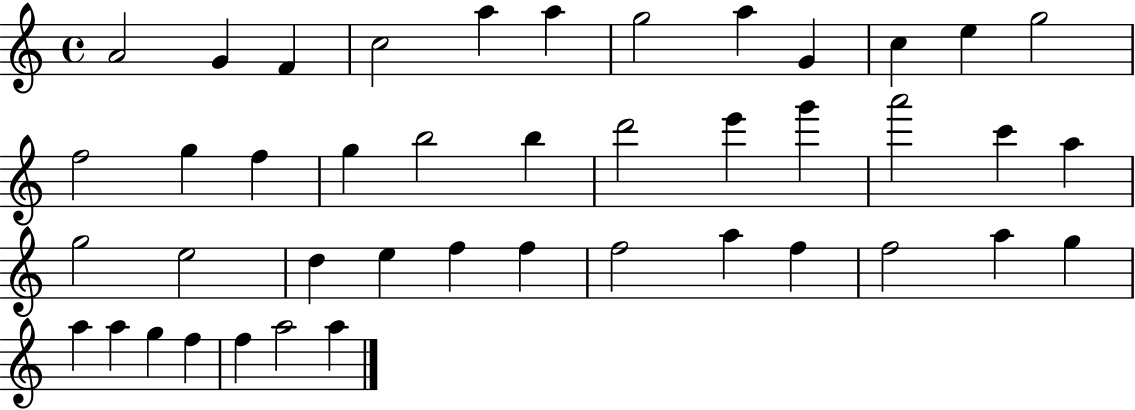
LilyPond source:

{
  \clef treble
  \time 4/4
  \defaultTimeSignature
  \key c \major
  a'2 g'4 f'4 | c''2 a''4 a''4 | g''2 a''4 g'4 | c''4 e''4 g''2 | \break f''2 g''4 f''4 | g''4 b''2 b''4 | d'''2 e'''4 g'''4 | a'''2 c'''4 a''4 | \break g''2 e''2 | d''4 e''4 f''4 f''4 | f''2 a''4 f''4 | f''2 a''4 g''4 | \break a''4 a''4 g''4 f''4 | f''4 a''2 a''4 | \bar "|."
}